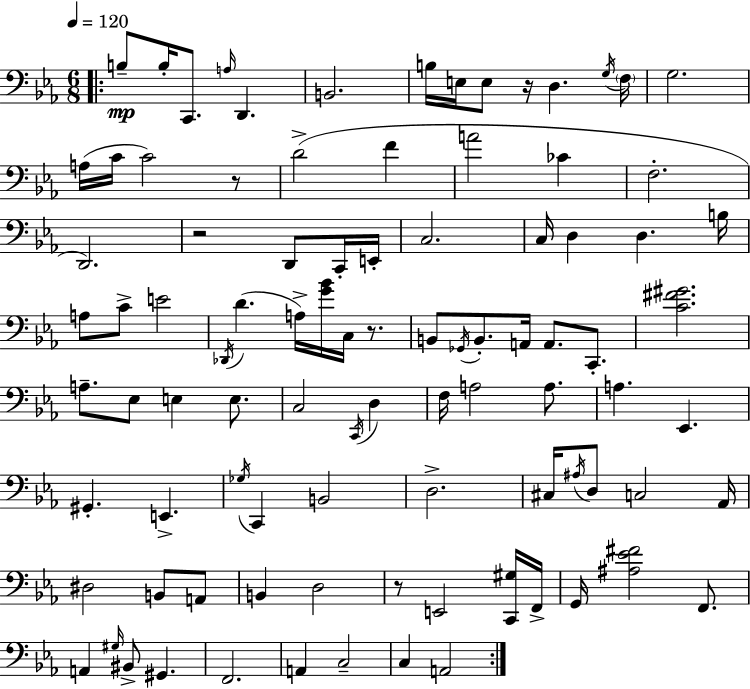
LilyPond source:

{
  \clef bass
  \numericTimeSignature
  \time 6/8
  \key ees \major
  \tempo 4 = 120
  \repeat volta 2 { \bar ".|:" b8--\mp b16-. c,8. \grace { a16 } d,4. | b,2. | b16 e16 e8 r16 d4. \acciaccatura { g16 } \parenthesize f16 | g2. | \break a16( c'16 c'2) r8 | d'2->( f'4 | a'2 ces'4 | f2.-. | \break d,2.) | r2 d,8 c,16-. e,16-. | c2. | c16 d4 d4. b16 | \break a8 c'8-> e'2 | \acciaccatura { des,16 }( d'4. a16->) <g' bes'>16 c16 r8. | b,8 \acciaccatura { ges,16 } b,8.-. a,16 a,8. c,8.-. | <c' fis' gis'>2. | \break a8.-- ees8 e4 e8. | c2 \acciaccatura { c,16 } d4 | f16 a2 a8. | a4. ees,4. | \break gis,4.-. e,4.-> | \acciaccatura { ges16 } c,4 b,2 | d2.-> | cis16 \acciaccatura { ais16 } d8 c2 aes,16 | \break dis2 b,8 a,8 | b,4 d2 | r8 e,2 <c, gis>16 f,16-> | g,16 <ais ees' fis'>2 f,8. | \break a,4 \grace { gis16 } bis,8-> gis,4. | f,2. | a,4 c2-- | c4 a,2 | \break }
}